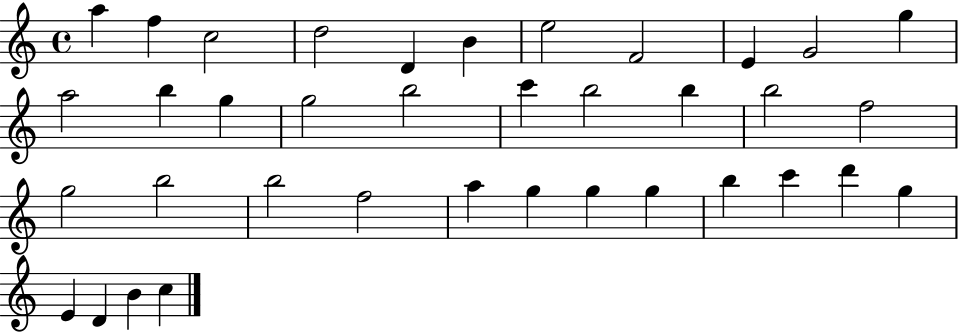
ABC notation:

X:1
T:
M:C
L:1/8
K:C
a2 f2 c4 | d4 D2 B2 | e4 F4 | E2 G4 g2 |
a4 b2 g2 | g4 b4 | c'2 b4 b2 | b4 f4 |
g4 b4 | b4 f4 | a2 g2 g2 g2 | b2 c'2 d'2 g2 |
E2 D2 B2 c2 |]